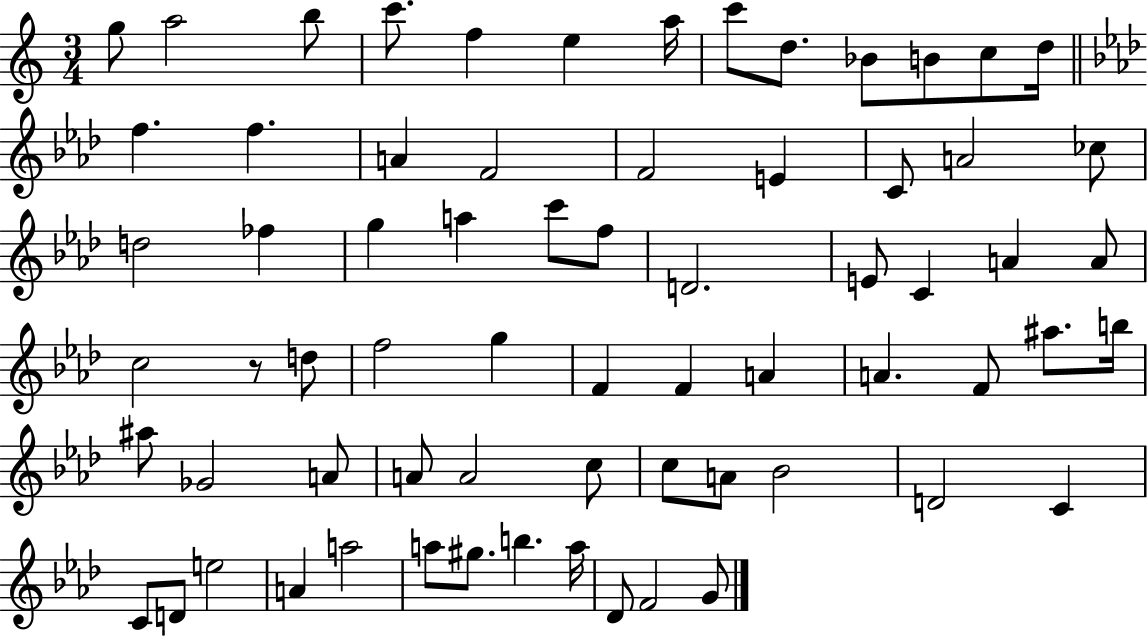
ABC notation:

X:1
T:
M:3/4
L:1/8
K:C
g a4 b | c'3/2 f2 e2 a/2 | c' d3/2 _B =B c d/2 ||
K:Ab
f3 f3 | =A2 F4 | F4 =E2 | C =A4 _c |
=d4 _f2 | g2 =a2 c' f | =D6 | =E C2 =A2 =A |
c4 z =d | f4 g2 | F2 F2 =A2 | =A3 F ^a3/2 =b/2 |
^a _G4 =A | =A =A4 c | c =A B4 | =D4 C2 |
C =D =e4 | =A2 =a4 | =a ^g3/2 =b3 =a/2 | D F4 G |]